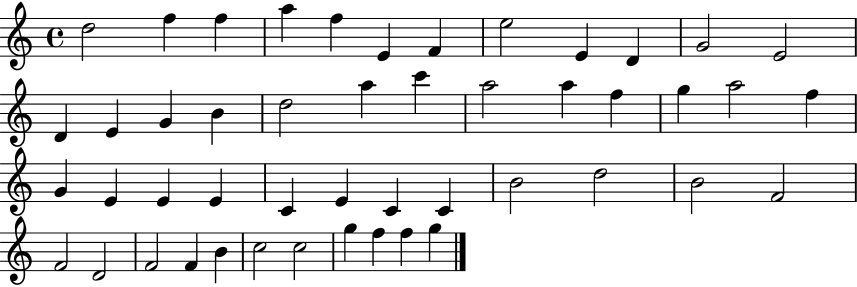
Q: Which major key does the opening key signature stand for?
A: C major